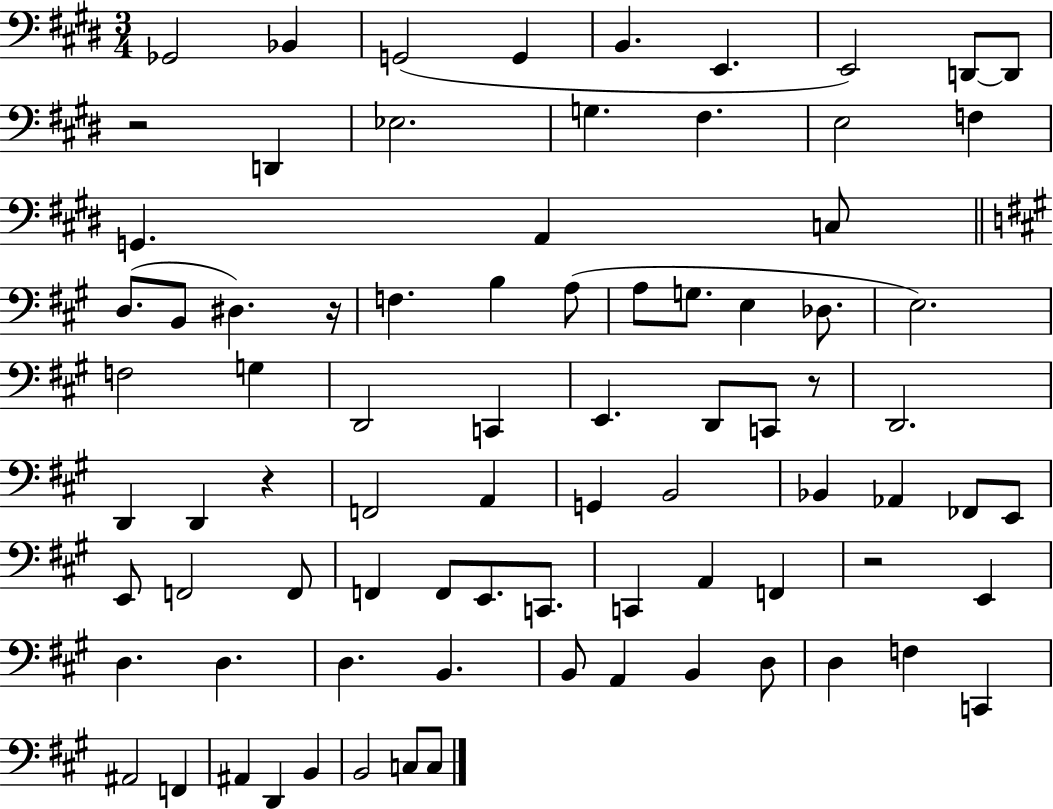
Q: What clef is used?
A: bass